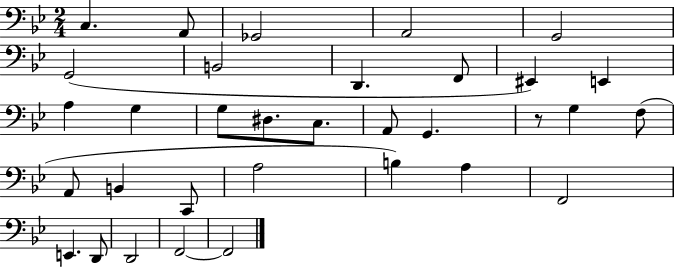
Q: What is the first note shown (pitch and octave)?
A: C3